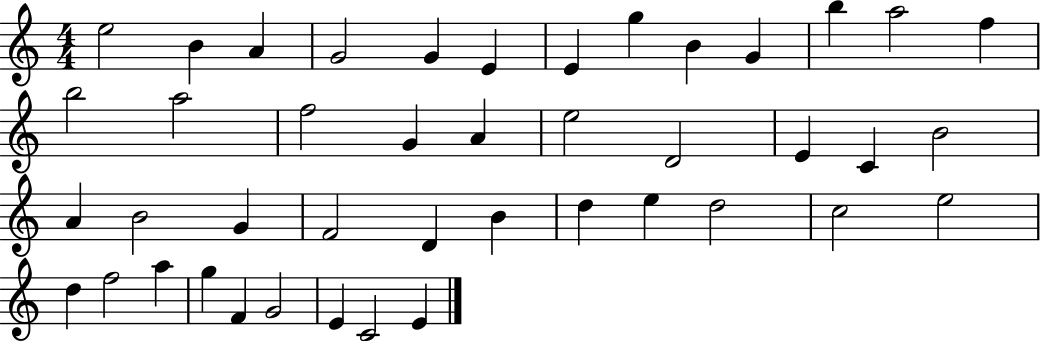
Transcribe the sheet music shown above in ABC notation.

X:1
T:
M:4/4
L:1/8
K:C
e4 B2 A2 | G4 G2 E2 | E2 g2 B2 G2 | b2 a4 f2 |
b4 a4 | f4 G2 A2 | e4 D4 | E2 C2 B4 |
A2 B4 G2 | F4 D2 B2 | d2 e2 d4 | c4 e4 |
d2 f4 a2 | g2 F2 G4 | E2 C4 E2 |]